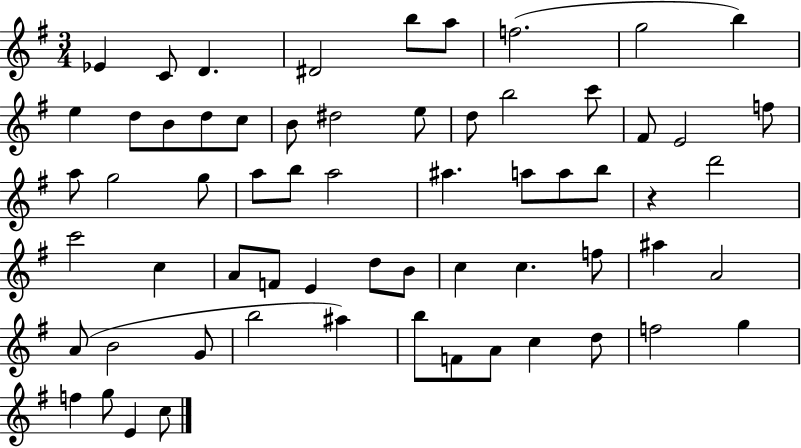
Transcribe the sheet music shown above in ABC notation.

X:1
T:
M:3/4
L:1/8
K:G
_E2 C D3 | ^D4 b a | (=f6 | g4 b2) |
e2 d B d c | B ^d4 e | d b4 c' | F E4 =f |
a g4 g | a b a4 | ^a3 =a =a b | z2 d'4 |
c'4 c2 | A =F E2 d B | c2 c3 =f | ^a2 =A4 |
(A B4 G | b4 ^a2) | b =F A c2 d | =f4 g2 |
=f2 g E2 c |]